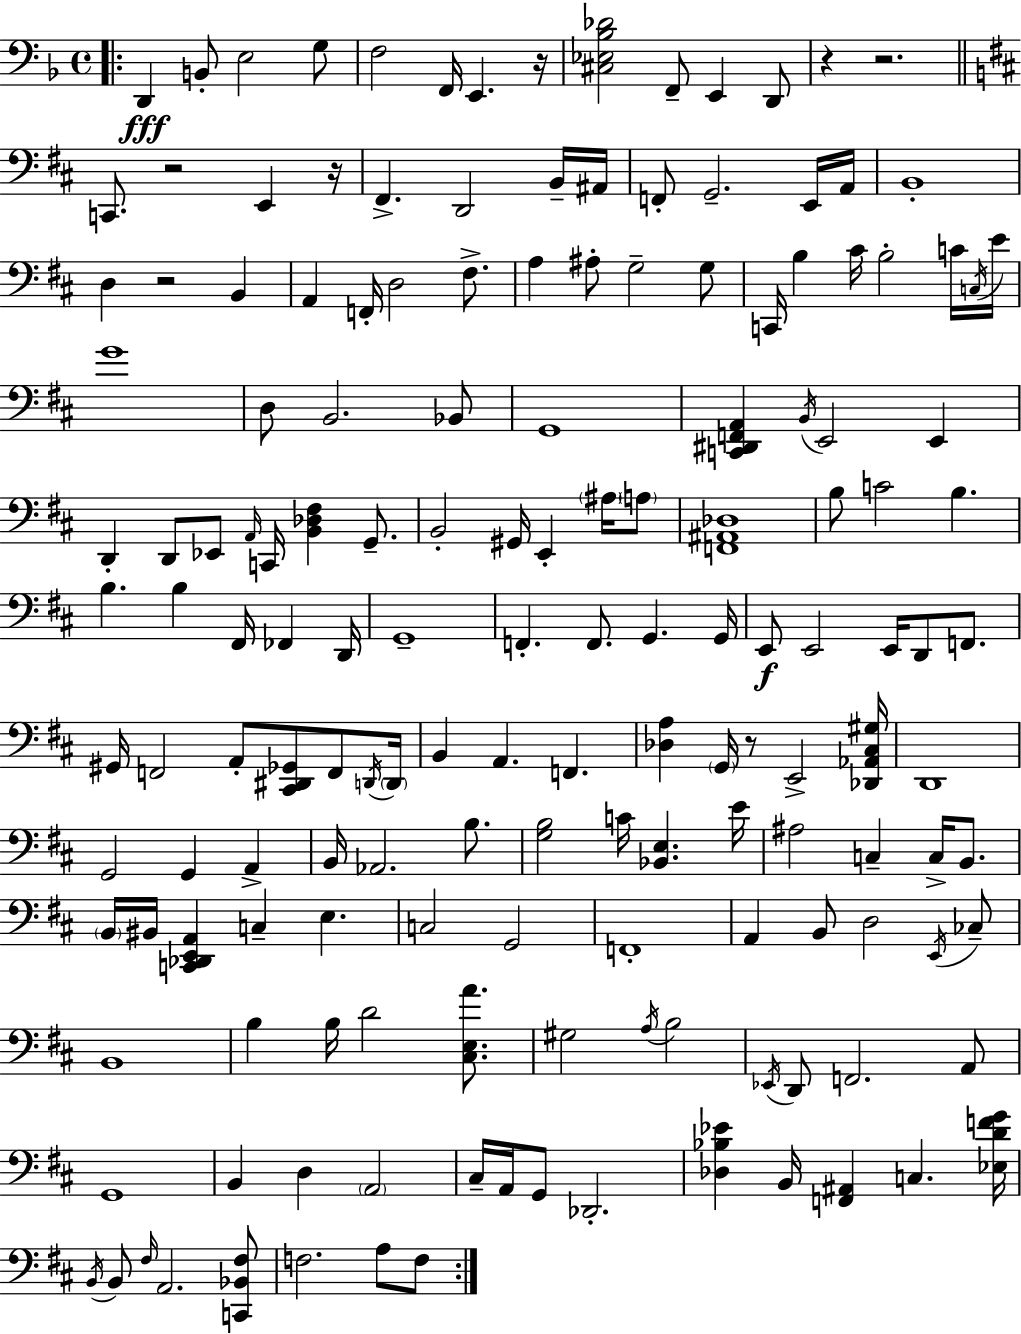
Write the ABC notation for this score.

X:1
T:
M:C
L:1/8
K:F clef=bass
|: !fff!D,,2 .=B,, E,4 G, | F,4 F,,/2 E,,3 z/2 | [^C,_E,B,_D]4 !tenuto!F,, =E,,2 =D,, | z2 z6 ||
K:D clef=bass
=C,,3/2 z4 E,,2 z/2 | !accent!F,,3 D,,4 !tenuto!B,,/2 ^A,,/2 | .=F,, !tenuto!G,,6 E,,/2 A,,/2 | .B,,8 |
D,2 z4 B,,2 | A,,2 .=F,,/2 D,4 !accent!^F,3/2 | A,2 .^A, !tenuto!G,4 G, | =C,,/2 B,2 ^C/2 .B,4 =C/2 {/=C,/2} E/2 |
G8 | D, B,,6 _B,, | G,,8 | [=C,,^D,,=F,,A,,]2 {/B,,/2} E,,4 E,,2 |
.D,,2 D,, _E,, {A,,/2} =C,,/2 [B,,_D,F,]2 !tenuto!G,,3/2 | .B,,4 ^G,,/2 .E,,2 ^A,/2 =A, | [=F,,^A,,_D,]8 | B, =C4 B,3 |
B,3 B,2 F,,/2 _F,,2 D,,/2 | !tenuto!G,,8 | .=F,,3 =F,,3/2 G,,3 G,,/2 | !f!E,, E,,4 E,,/2 D,, =F,,3/2 |
^G,,/2 =F,,4 .A,, [C,,^D,,_G,,] =F,, {/=D,,/2} =D,,/2 | B,,2 A,,3 =F,,3 | [_D,A,]2 G,,/2 z !accent!E,,4 [_D,,_A,,C,^G,]/2 | D,,8 |
G,,4 G,,2 !accent!A,,2 | B,,/2 _A,,6 B,3/2 | [G,B,]4 =C/2 [_B,,E,]3 E/2 | ^A,4 !tenuto!=C,2 !accent!=C,/2 B,,3/2 |
B,,/2 ^B,,/2 [=C,,_D,,E,,A,,]2 !tenuto!=C,2 E,3 | =C,4 G,,4 | .=F,,8 | A,,2 B,, D,4 {/E,,/2} !tenuto!_C, |
B,,8 | B,2 B,/2 D4 [C,E,A]3/2 | ^G,4 {/A,/2} B,4 | {/_E,,/2} D,, =F,,6 A,, |
G,,8 | B,,2 D,2 A,,4 | !tenuto!C,/2 A,,/2 G,, ._D,,6 | [_D,_B,_E]2 =B,,/2 [=F,,^A,,]2 =C,3 [_E,=D=FG]/2 |
{/B,,/2} B,, {F,/2} A,,6 [=C,,_B,,F,] | =F,6 A, =F, :|